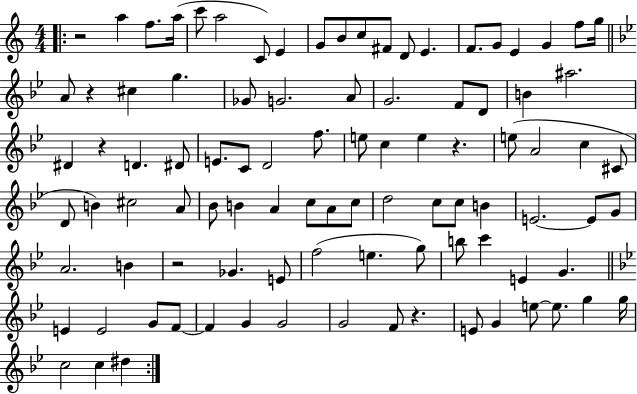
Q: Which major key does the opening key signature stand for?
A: C major